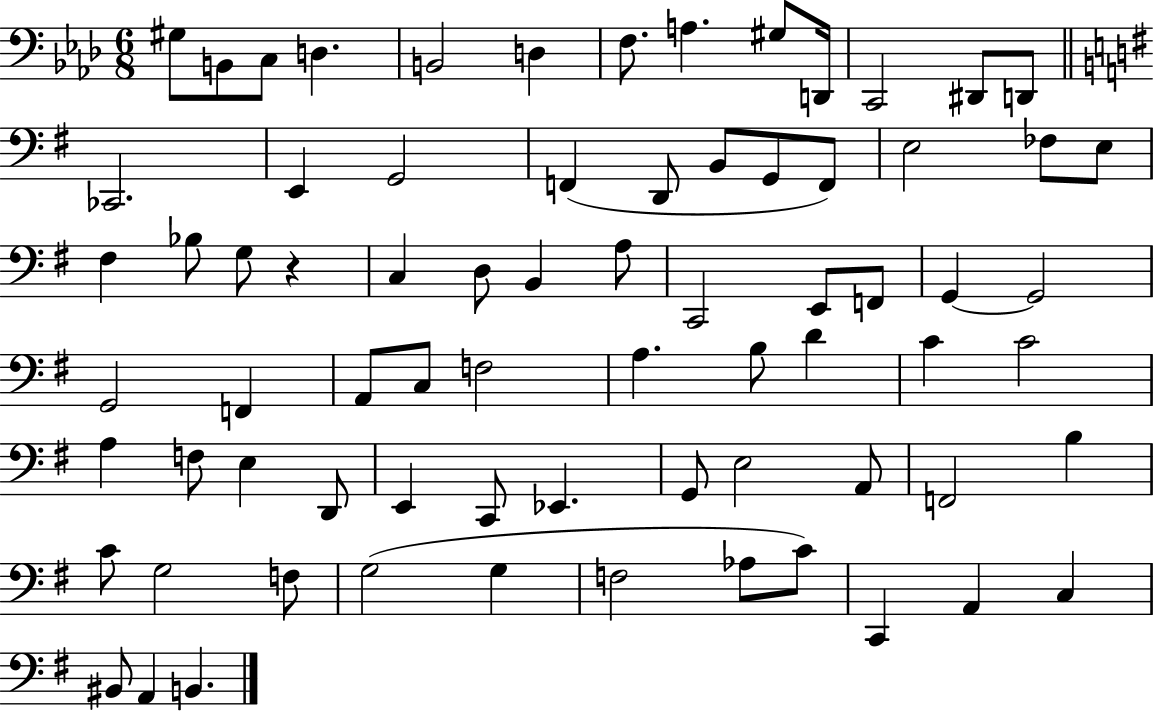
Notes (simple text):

G#3/e B2/e C3/e D3/q. B2/h D3/q F3/e. A3/q. G#3/e D2/s C2/h D#2/e D2/e Cb2/h. E2/q G2/h F2/q D2/e B2/e G2/e F2/e E3/h Fb3/e E3/e F#3/q Bb3/e G3/e R/q C3/q D3/e B2/q A3/e C2/h E2/e F2/e G2/q G2/h G2/h F2/q A2/e C3/e F3/h A3/q. B3/e D4/q C4/q C4/h A3/q F3/e E3/q D2/e E2/q C2/e Eb2/q. G2/e E3/h A2/e F2/h B3/q C4/e G3/h F3/e G3/h G3/q F3/h Ab3/e C4/e C2/q A2/q C3/q B#2/e A2/q B2/q.